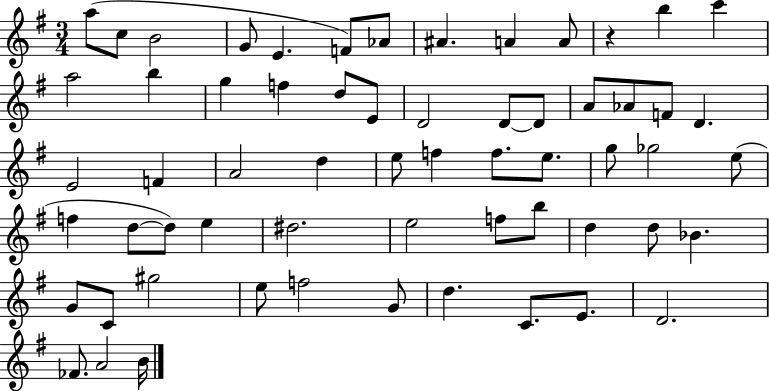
{
  \clef treble
  \numericTimeSignature
  \time 3/4
  \key g \major
  a''8( c''8 b'2 | g'8 e'4. f'8) aes'8 | ais'4. a'4 a'8 | r4 b''4 c'''4 | \break a''2 b''4 | g''4 f''4 d''8 e'8 | d'2 d'8~ d'8 | a'8 aes'8 f'8 d'4. | \break e'2 f'4 | a'2 d''4 | e''8 f''4 f''8. e''8. | g''8 ges''2 e''8( | \break f''4 d''8~ d''8) e''4 | dis''2. | e''2 f''8 b''8 | d''4 d''8 bes'4. | \break g'8 c'8 gis''2 | e''8 f''2 g'8 | d''4. c'8. e'8. | d'2. | \break fes'8. a'2 b'16 | \bar "|."
}